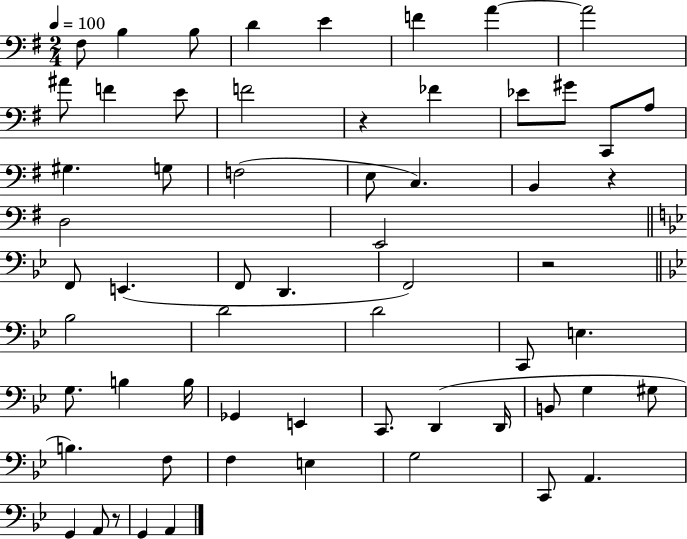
F#3/e B3/q B3/e D4/q E4/q F4/q A4/q A4/h A#4/e F4/q E4/e F4/h R/q Fb4/q Eb4/e G#4/e C2/e A3/e G#3/q. G3/e F3/h E3/e C3/q. B2/q R/q D3/h E2/h F2/e E2/q. F2/e D2/q. F2/h R/h Bb3/h D4/h D4/h C2/e E3/q. G3/e. B3/q B3/s Gb2/q E2/q C2/e. D2/q D2/s B2/e G3/q G#3/e B3/q. F3/e F3/q E3/q G3/h C2/e A2/q. G2/q A2/e R/e G2/q A2/q